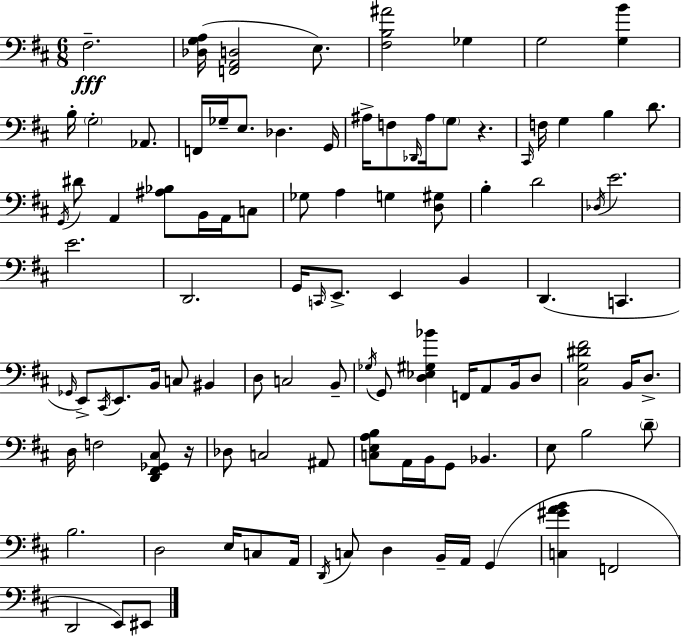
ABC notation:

X:1
T:
M:6/8
L:1/8
K:D clef=bass
!fff!!tenuto!F,6 | ([_D,G,A,]/2 [=F,,A,,=D,]4 E,3/2) | [F,B,^A]4 _G,2 | G,4 [G,B]2 |
.B,/2 .G,4 _A,,3/2 | =F,,/2 !tenuto!_G,/2 E,3/2 _D,3 =G,,/2 | !accent!^A,/2 =F, {_D,,/2} ^A,/2 G, z3 | {C,,/2} =F,/2 G,2 B,2 D3/2 |
{/G,,/2} ^D A,,2 [^A,_B,] =B,,/2 =A,,/2 =C, | _G, A,2 =G,2 [D,^G,] | .B,2 D4 | {/_D,/2} E6 |
E6 | D,,6 | G,,/2 {=C,,/2} !accent!E,,3/2 E,,2 B,,2 | (D,,3 =C,,3 |
{_G,,/2} !accent!E,,) {/C,,/2} E,,3/2 B,,/2 =C, ^B,,2 | D, =C,4 !tenuto!B,, | {/_G,/2} =G,, [D,_E,^G,_B]2 =F,,/2 A,, =B,,/2 D, | [C,G,^DF]4 B,,/2 !accent!=D,3/2 |
D,/2 =F,4 [D,,^F,,_G,,C,] z/2 | _D, =C,4 ^A,, | [=C,E,A,B,] A,,/2 B,,/2 G,, _B,,3 | E, B,4 !tenuto!D |
B,6 | D,4 E,/2 =C, A,,/2 | {/D,,/2} =C, D,2 !tenuto!B,,/2 A,,/2 (G,,2 | [=C,^GAB]2 =F,,4 |
D,,4 E,,) ^E,, |]